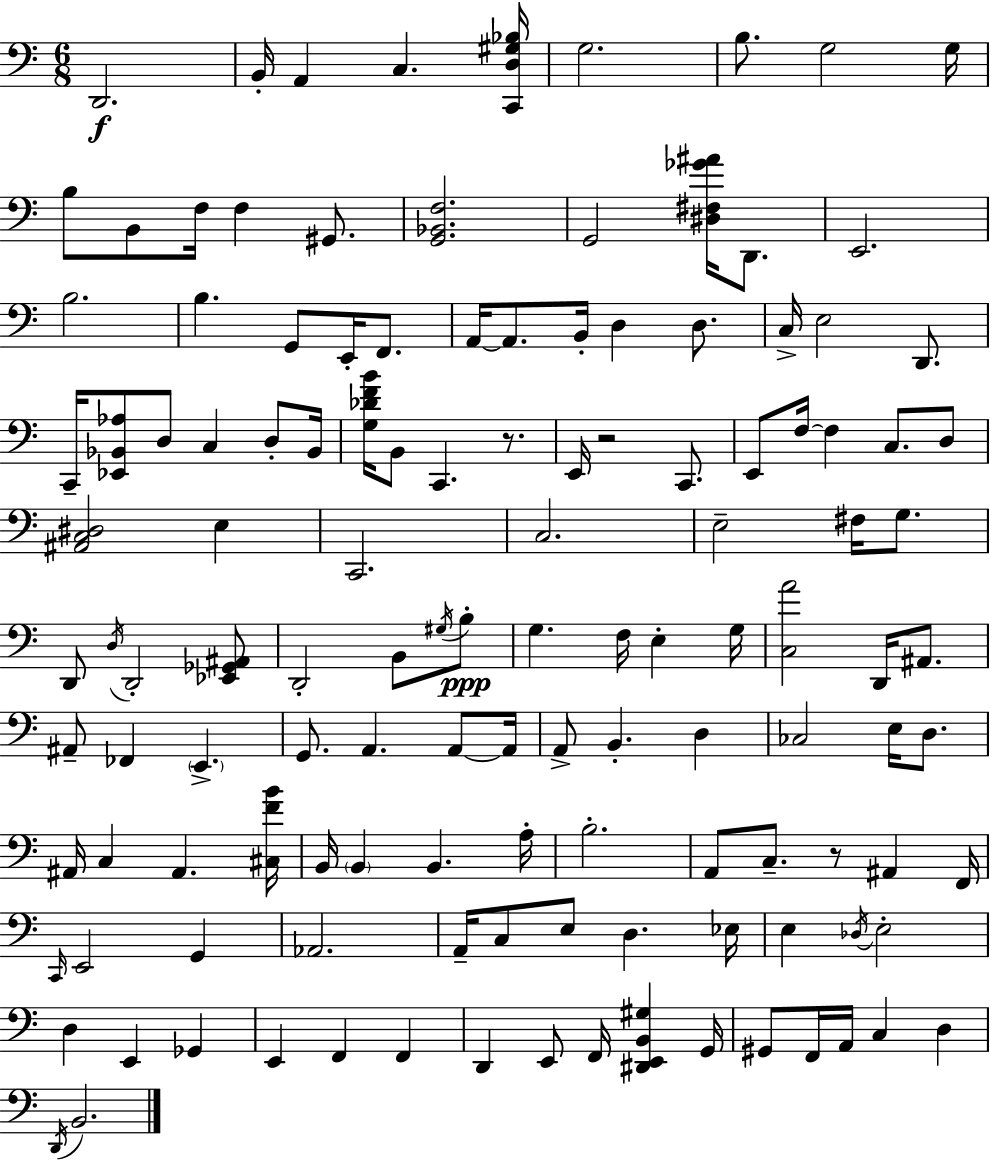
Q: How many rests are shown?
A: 3